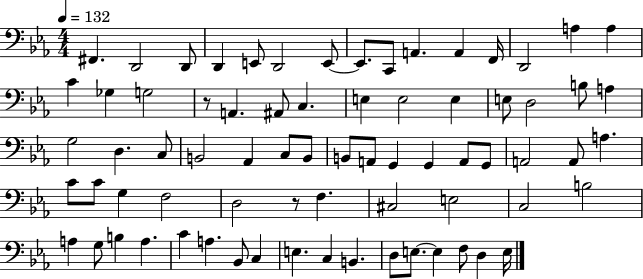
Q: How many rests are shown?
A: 2